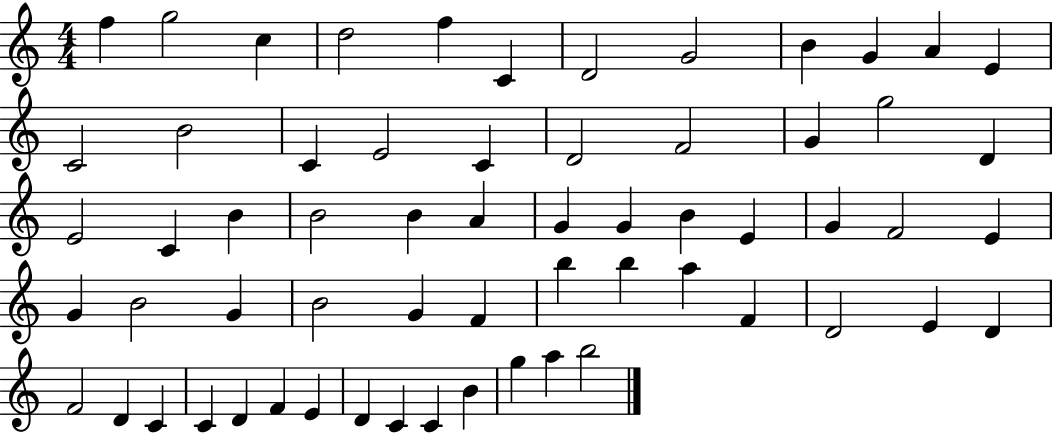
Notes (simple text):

F5/q G5/h C5/q D5/h F5/q C4/q D4/h G4/h B4/q G4/q A4/q E4/q C4/h B4/h C4/q E4/h C4/q D4/h F4/h G4/q G5/h D4/q E4/h C4/q B4/q B4/h B4/q A4/q G4/q G4/q B4/q E4/q G4/q F4/h E4/q G4/q B4/h G4/q B4/h G4/q F4/q B5/q B5/q A5/q F4/q D4/h E4/q D4/q F4/h D4/q C4/q C4/q D4/q F4/q E4/q D4/q C4/q C4/q B4/q G5/q A5/q B5/h